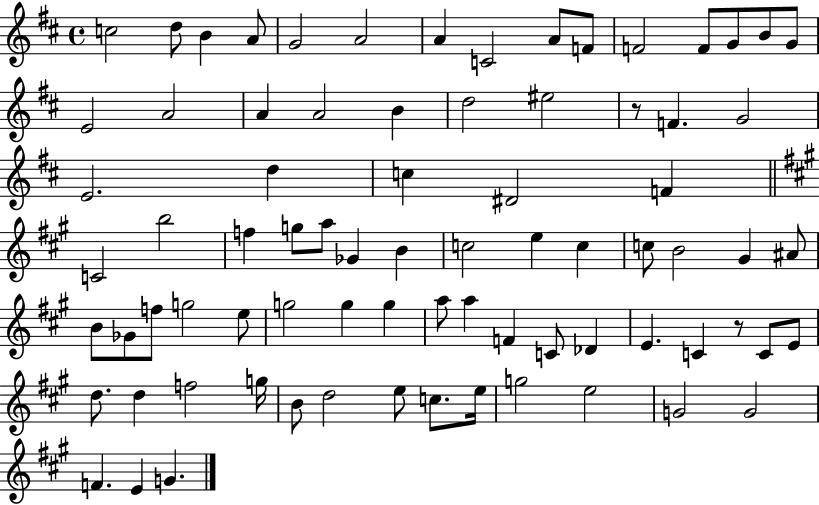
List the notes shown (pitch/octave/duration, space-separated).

C5/h D5/e B4/q A4/e G4/h A4/h A4/q C4/h A4/e F4/e F4/h F4/e G4/e B4/e G4/e E4/h A4/h A4/q A4/h B4/q D5/h E#5/h R/e F4/q. G4/h E4/h. D5/q C5/q D#4/h F4/q C4/h B5/h F5/q G5/e A5/e Gb4/q B4/q C5/h E5/q C5/q C5/e B4/h G#4/q A#4/e B4/e Gb4/e F5/e G5/h E5/e G5/h G5/q G5/q A5/e A5/q F4/q C4/e Db4/q E4/q. C4/q R/e C4/e E4/e D5/e. D5/q F5/h G5/s B4/e D5/h E5/e C5/e. E5/s G5/h E5/h G4/h G4/h F4/q. E4/q G4/q.